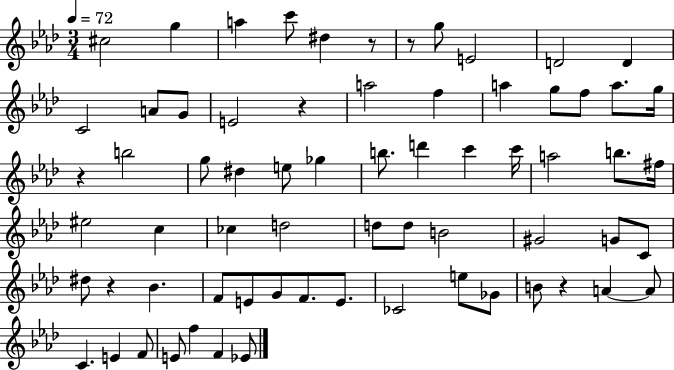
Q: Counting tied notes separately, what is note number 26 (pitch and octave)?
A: B5